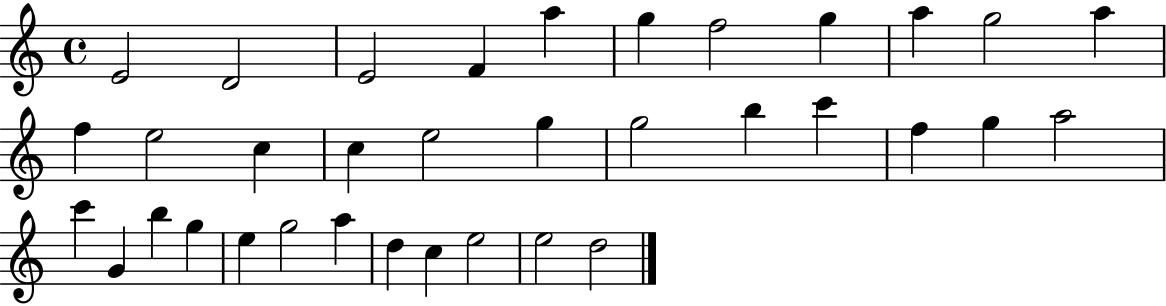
{
  \clef treble
  \time 4/4
  \defaultTimeSignature
  \key c \major
  e'2 d'2 | e'2 f'4 a''4 | g''4 f''2 g''4 | a''4 g''2 a''4 | \break f''4 e''2 c''4 | c''4 e''2 g''4 | g''2 b''4 c'''4 | f''4 g''4 a''2 | \break c'''4 g'4 b''4 g''4 | e''4 g''2 a''4 | d''4 c''4 e''2 | e''2 d''2 | \break \bar "|."
}